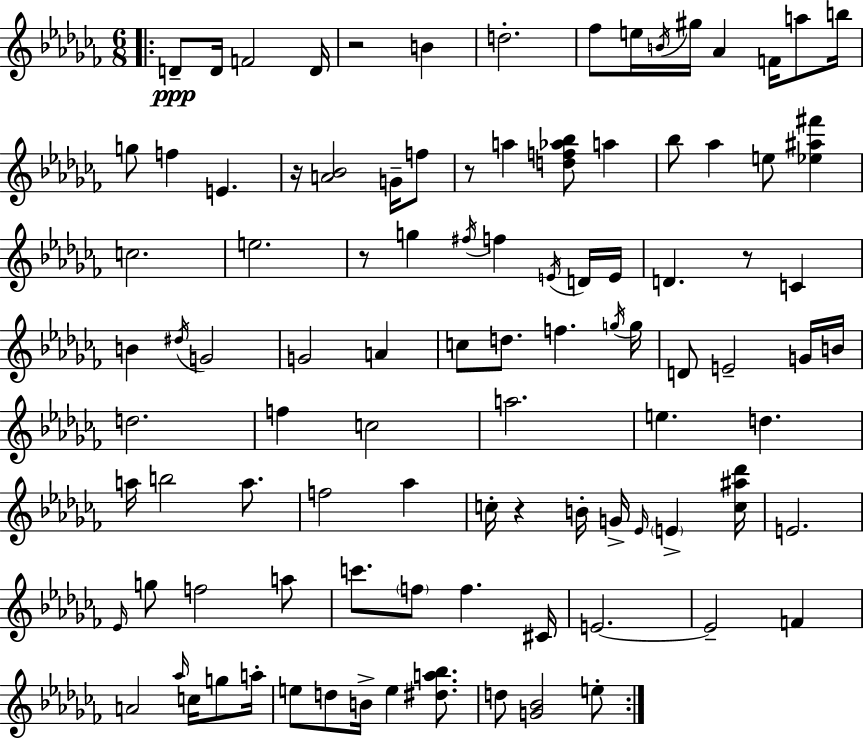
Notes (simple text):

D4/e D4/s F4/h D4/s R/h B4/q D5/h. Fb5/e E5/s {B4/s} G#5/s Ab4/q F4/s A5/e B5/s G5/e F5/q E4/q. R/s [A4,Bb4]/h G4/s F5/e R/e A5/q [D5,F5,Ab5,Bb5]/e A5/q Bb5/e Ab5/q E5/e [Eb5,A#5,F#6]/q C5/h. E5/h. R/e G5/q {F#5/s} F5/q {E4/s} D4/s E4/s D4/q. R/e C4/q B4/q {D#5/s} G4/h G4/h A4/q C5/e D5/e. F5/q. {G5/s} G5/s D4/e E4/h G4/s B4/s D5/h. F5/q C5/h A5/h. E5/q. D5/q. A5/s B5/h A5/e. F5/h Ab5/q C5/s R/q B4/s G4/s {Eb4/s} E4/q [C5,A#5,Db6]/s E4/h. {Eb4/s} G5/e F5/h A5/e C6/e. F5/e F5/q. C#4/s E4/h. E4/h F4/q A4/h {Ab5/s} C5/s G5/e A5/s E5/e D5/e B4/s E5/q [D#5,A5,Bb5]/e. D5/e [G4,Bb4]/h E5/e